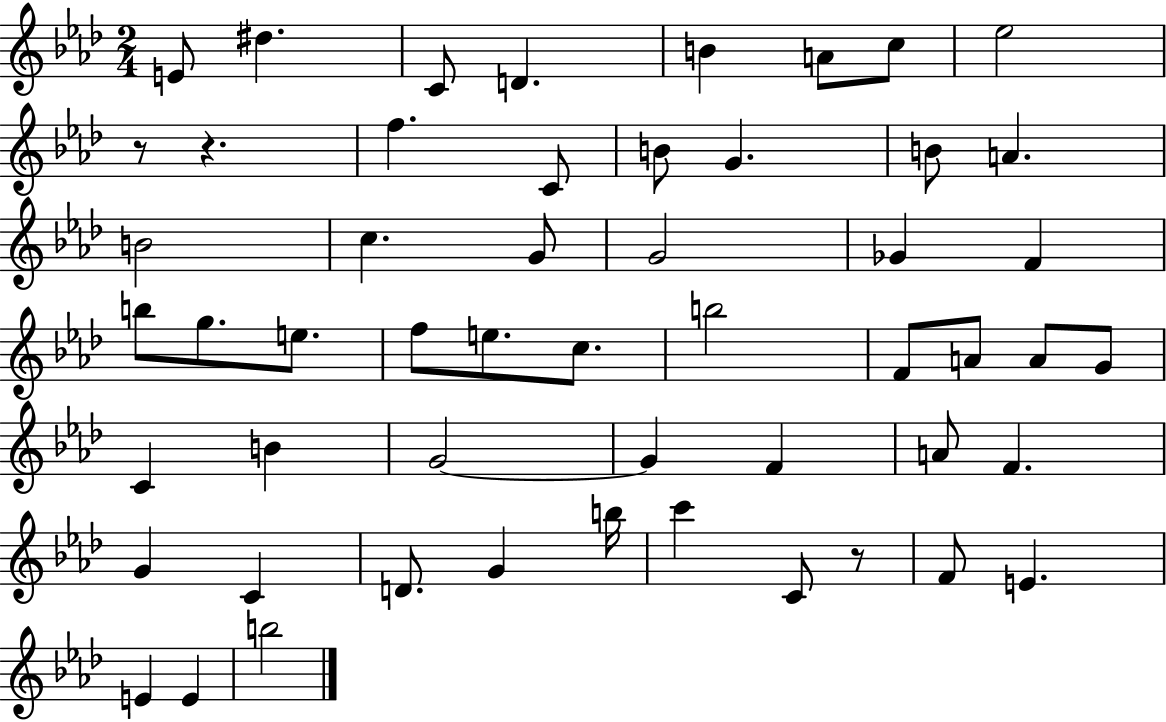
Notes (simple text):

E4/e D#5/q. C4/e D4/q. B4/q A4/e C5/e Eb5/h R/e R/q. F5/q. C4/e B4/e G4/q. B4/e A4/q. B4/h C5/q. G4/e G4/h Gb4/q F4/q B5/e G5/e. E5/e. F5/e E5/e. C5/e. B5/h F4/e A4/e A4/e G4/e C4/q B4/q G4/h G4/q F4/q A4/e F4/q. G4/q C4/q D4/e. G4/q B5/s C6/q C4/e R/e F4/e E4/q. E4/q E4/q B5/h